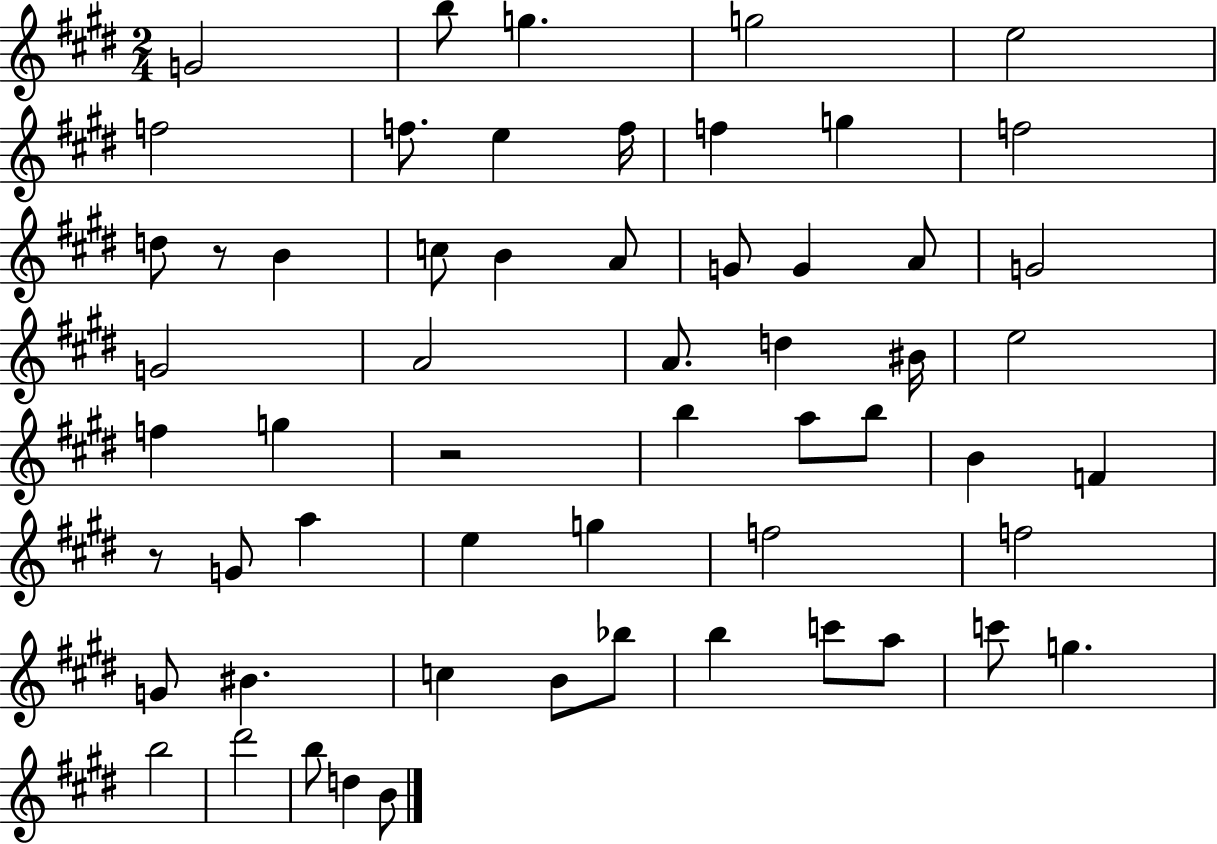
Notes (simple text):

G4/h B5/e G5/q. G5/h E5/h F5/h F5/e. E5/q F5/s F5/q G5/q F5/h D5/e R/e B4/q C5/e B4/q A4/e G4/e G4/q A4/e G4/h G4/h A4/h A4/e. D5/q B#4/s E5/h F5/q G5/q R/h B5/q A5/e B5/e B4/q F4/q R/e G4/e A5/q E5/q G5/q F5/h F5/h G4/e B#4/q. C5/q B4/e Bb5/e B5/q C6/e A5/e C6/e G5/q. B5/h D#6/h B5/e D5/q B4/e